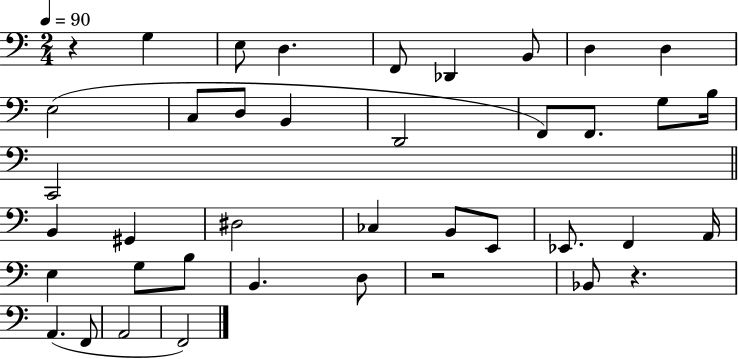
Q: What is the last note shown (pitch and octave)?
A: F2